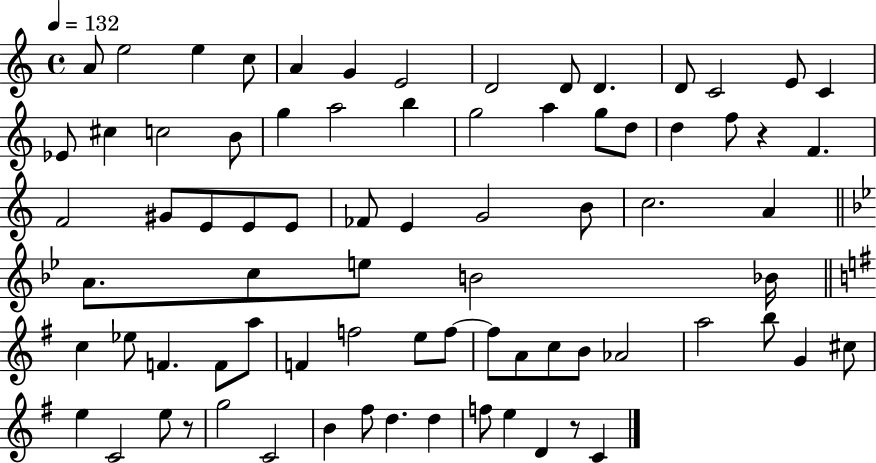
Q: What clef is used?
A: treble